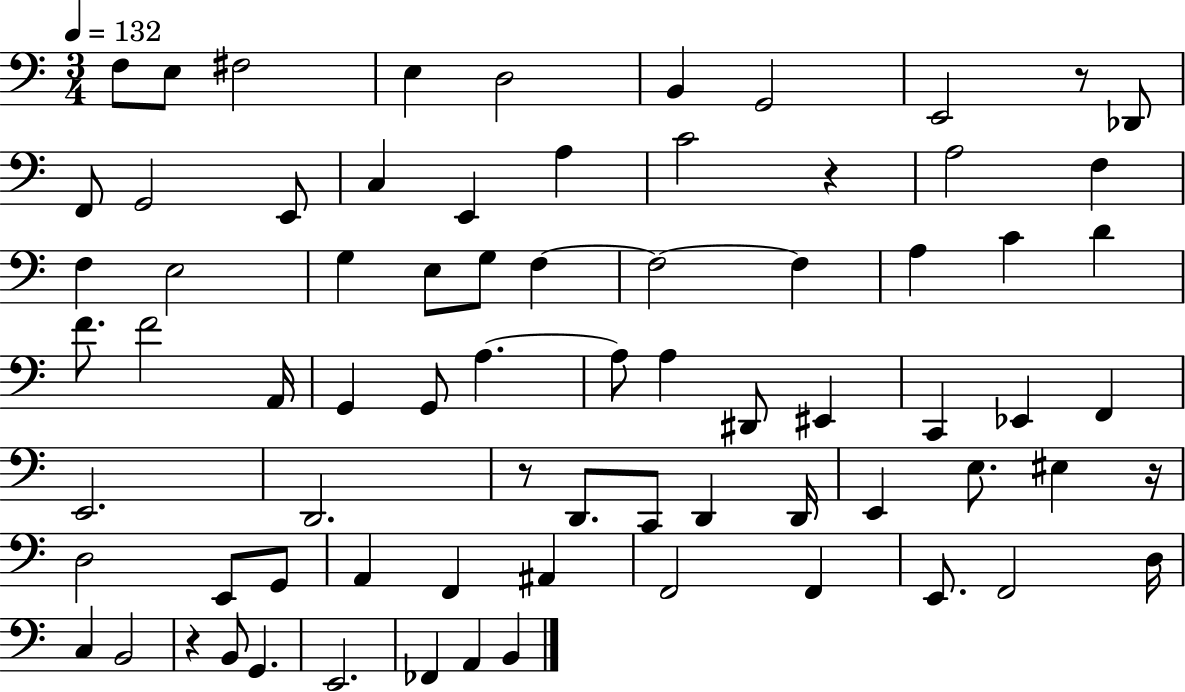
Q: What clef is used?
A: bass